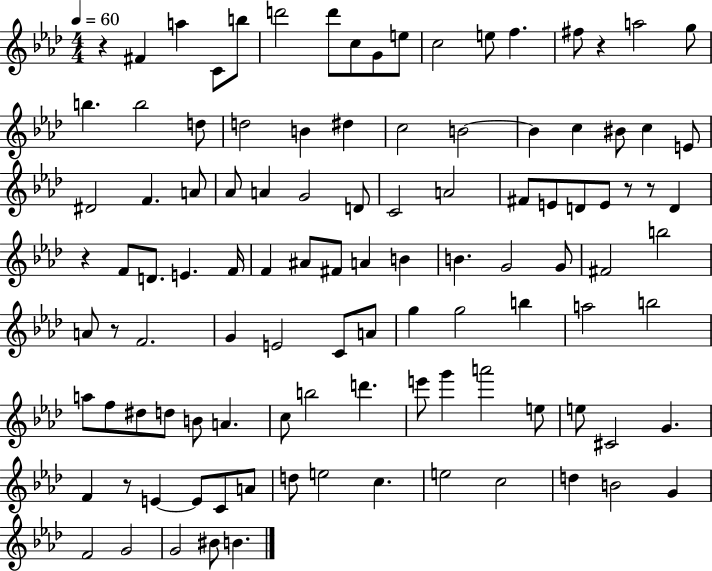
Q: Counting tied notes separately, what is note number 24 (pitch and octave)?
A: B4